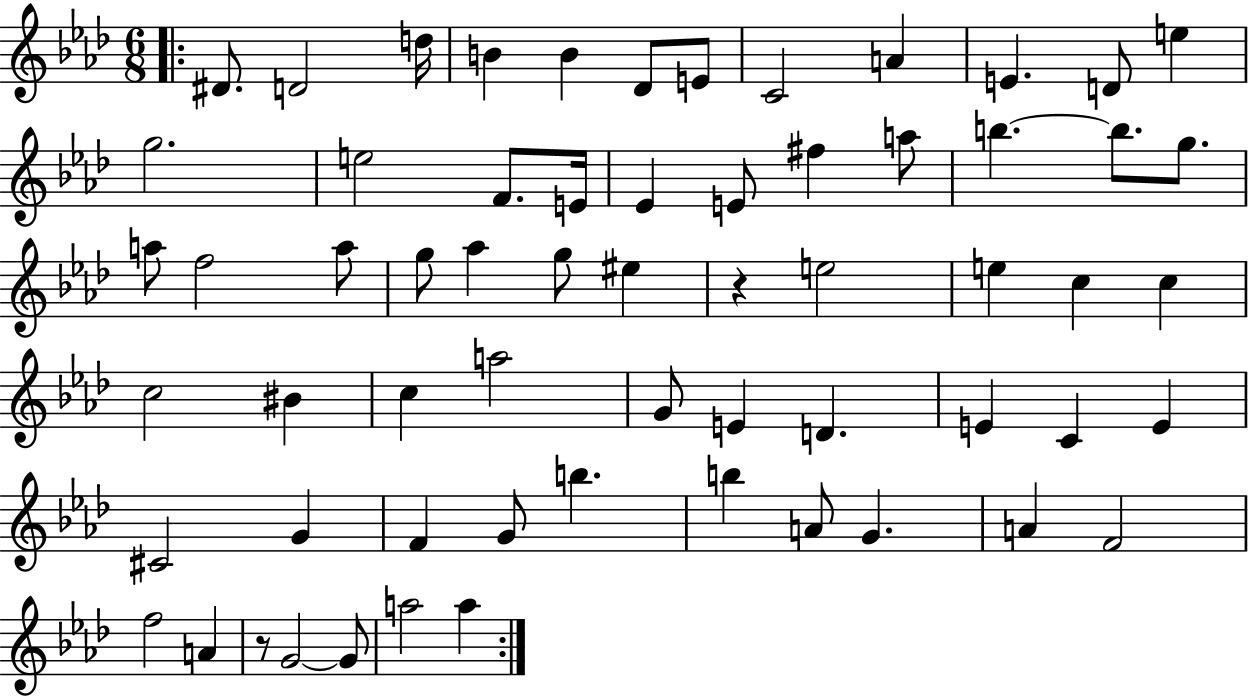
X:1
T:
M:6/8
L:1/8
K:Ab
|: ^D3/2 =D4 =d/2 | =B2 =B2 D =E | C4 =A2 | =E3 =D =e2 |
g6 | =e4 F3/2 =E/2 | E2 =E ^f2 =a | =b3- =b3/2 g3/2 |
=a f4 =a | g a2 g ^e2 | z2 =e4 | =e2 c2 c2 |
c4 ^B2 | c2 =a4 | G =E2 =D3 | =E2 C2 =E2 |
^C4 G2 | F2 G =b3 | =b2 =A G3 | =A2 F4 |
f4 =A2 | z G4- G | =a4 =a2 :|